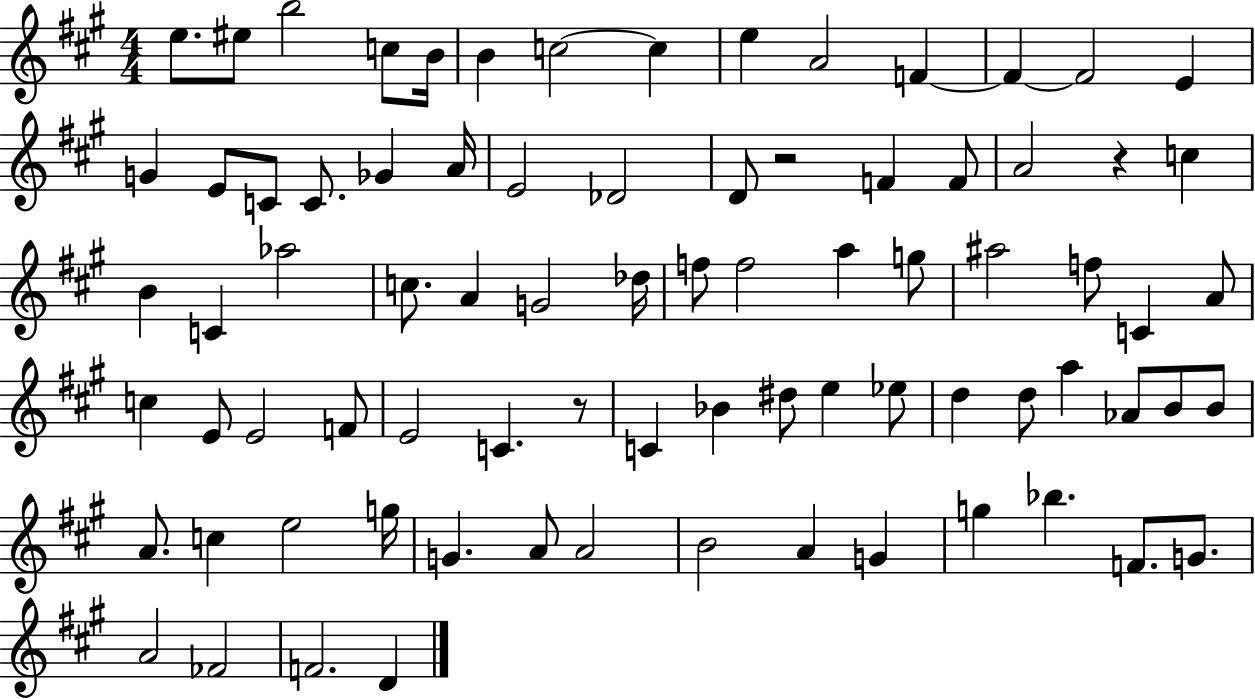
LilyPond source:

{
  \clef treble
  \numericTimeSignature
  \time 4/4
  \key a \major
  e''8. eis''8 b''2 c''8 b'16 | b'4 c''2~ c''4 | e''4 a'2 f'4~ | f'4~ f'2 e'4 | \break g'4 e'8 c'8 c'8. ges'4 a'16 | e'2 des'2 | d'8 r2 f'4 f'8 | a'2 r4 c''4 | \break b'4 c'4 aes''2 | c''8. a'4 g'2 des''16 | f''8 f''2 a''4 g''8 | ais''2 f''8 c'4 a'8 | \break c''4 e'8 e'2 f'8 | e'2 c'4. r8 | c'4 bes'4 dis''8 e''4 ees''8 | d''4 d''8 a''4 aes'8 b'8 b'8 | \break a'8. c''4 e''2 g''16 | g'4. a'8 a'2 | b'2 a'4 g'4 | g''4 bes''4. f'8. g'8. | \break a'2 fes'2 | f'2. d'4 | \bar "|."
}